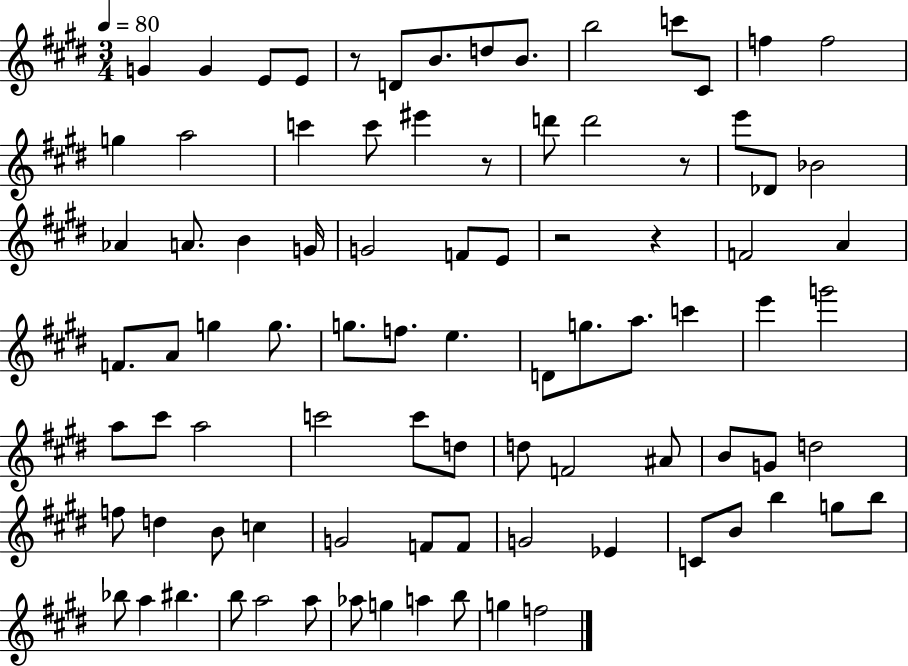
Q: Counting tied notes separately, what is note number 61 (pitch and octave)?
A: C5